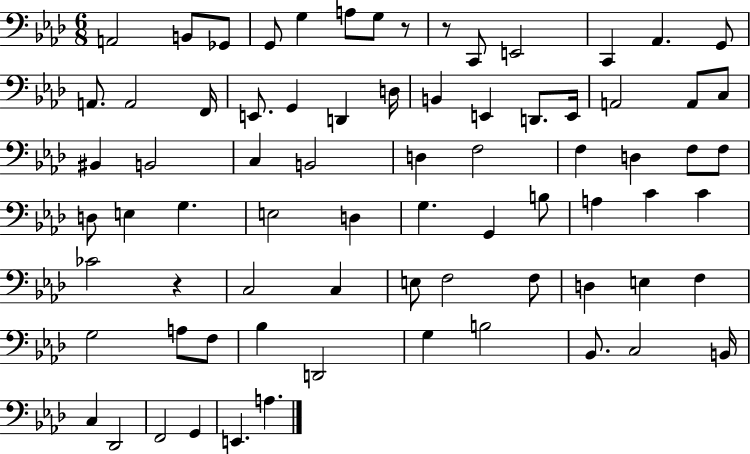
X:1
T:
M:6/8
L:1/8
K:Ab clef=bass
=A,,4 =B,, _G,, | G,, G,2 =A, G, z | z C,, =E,,4 | C,,2 A,,3 G,, |
=A,,3/2 =A,,4 F,,/2 | =E,,3/2 G,,2 =D,,2 =D,/2 | =B,,2 =E,,2 =D,,3/2 =E,,/2 | =A,,4 =A,, C, |
^B,,2 =B,,4 | C,2 =B,,4 | =D,2 F,4 | F,2 =D,2 F, F, |
=D, =E,2 G,3 | =E,4 =D,2 | G,3 G,,2 =B, | =A,2 C2 C2 |
_C4 z2 | C,4 C,2 | =E, F,4 F, | =D,2 =E,2 F,2 |
G,4 =A, F, | B,2 =D,,4 | G,2 =B,4 | B,,3/2 C,4 =B,,/2 |
C,2 D,,4 | F,,4 G,,2 | =E,,3 =A,3 |]